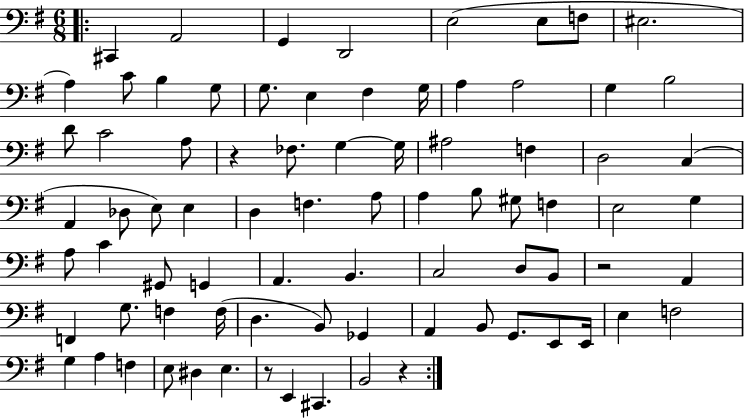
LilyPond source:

{
  \clef bass
  \numericTimeSignature
  \time 6/8
  \key g \major
  \repeat volta 2 { \bar ".|:" cis,4 a,2 | g,4 d,2 | e2( e8 f8 | eis2. | \break a4) c'8 b4 g8 | g8. e4 fis4 g16 | a4 a2 | g4 b2 | \break d'8 c'2 a8 | r4 fes8. g4~ g16 | ais2 f4 | d2 c4( | \break a,4 des8 e8) e4 | d4 f4. a8 | a4 b8 gis8 f4 | e2 g4 | \break a8 c'4 gis,8 g,4 | a,4. b,4. | c2 d8 b,8 | r2 a,4 | \break f,4 g8. f4 f16( | d4. b,8) ges,4 | a,4 b,8 g,8. e,8 e,16 | e4 f2 | \break g4 a4 f4 | e8 dis4 e4. | r8 e,4 cis,4. | b,2 r4 | \break }
}